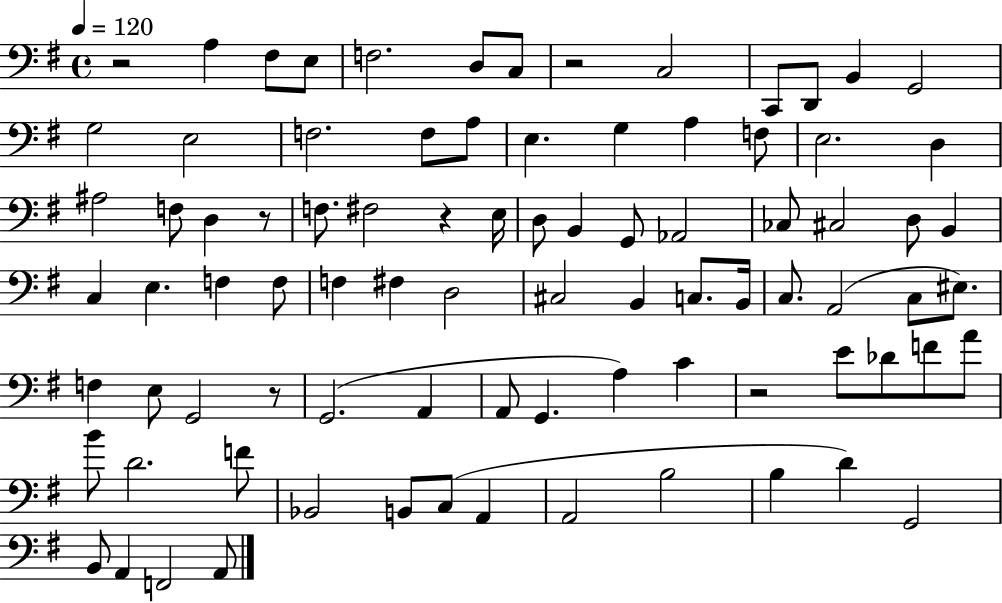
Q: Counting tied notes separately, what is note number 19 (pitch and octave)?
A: A3